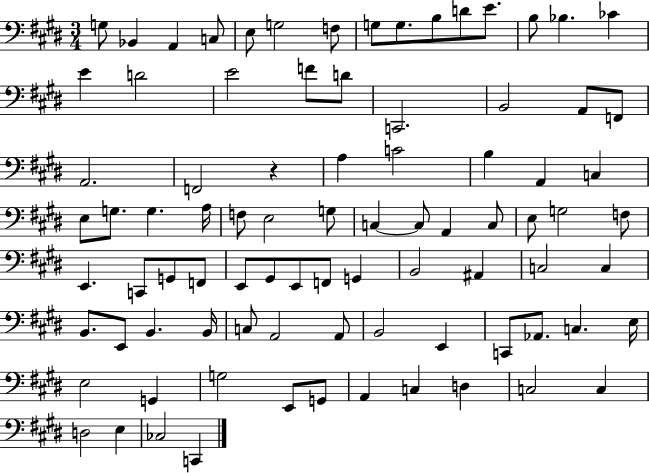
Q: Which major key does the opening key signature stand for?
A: E major